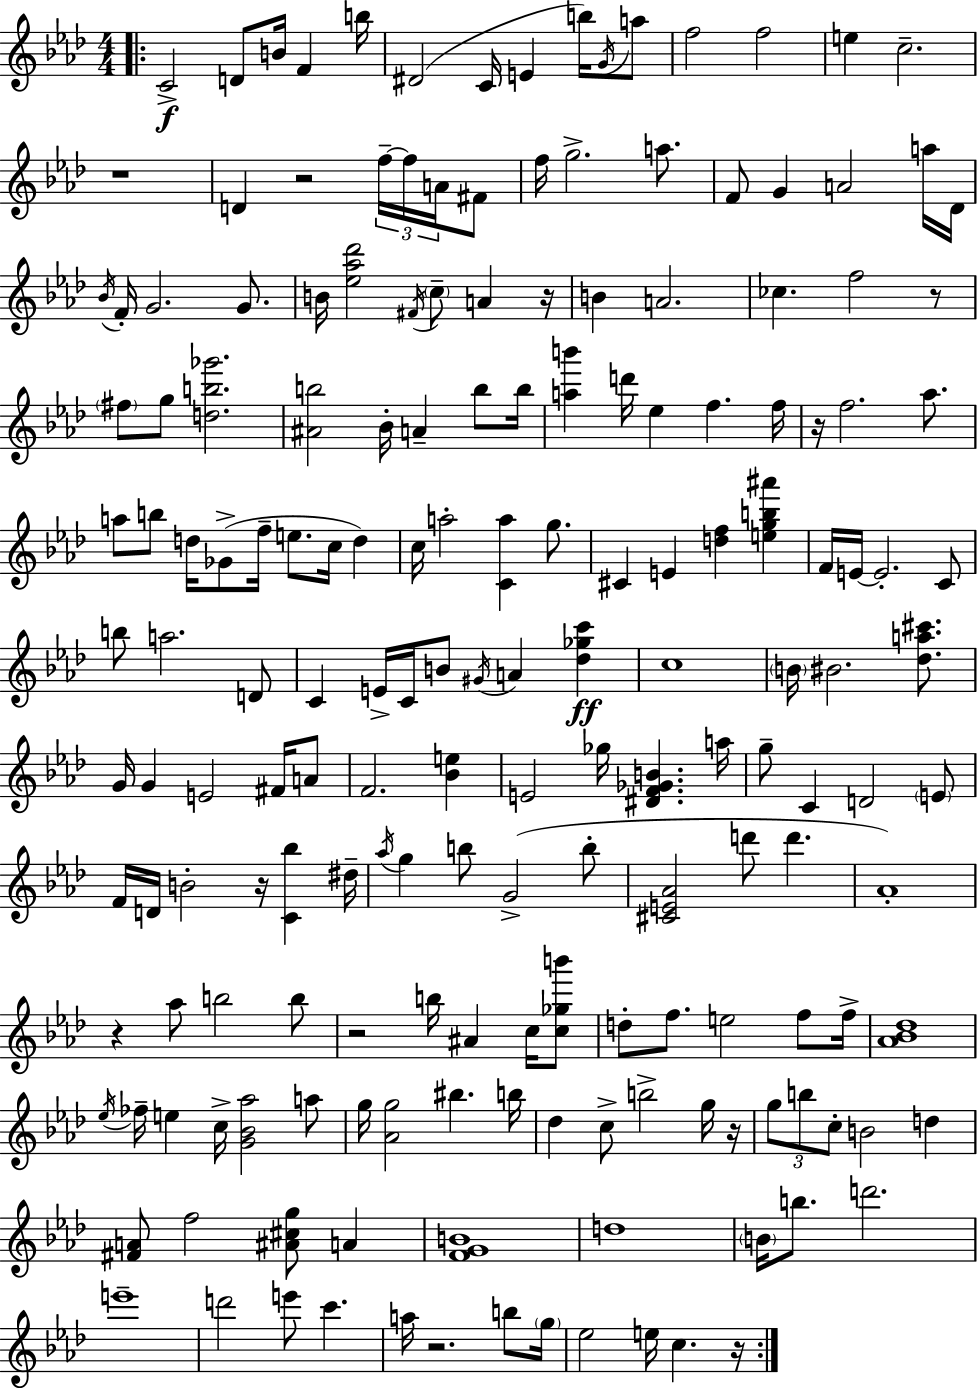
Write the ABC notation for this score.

X:1
T:
M:4/4
L:1/8
K:Fm
|: !f!!accent!C4 =D =B/2 F2 =b/2 | (^D4 C/2 =E2 =b/2) {/G/2} =a | f4 f4 | =e2 !tenuto!c6 |
z8 | =D2 z4 (3!tenuto!f/2- f/2 =A/2 ^F | f/2 !accent!g6 =a3/2 | F G2 =A4 =a/2 D/2 |
{/B/2} .F/2 G6 G3/2 | =B/2 [ead']4 {/^F/2} !tenuto!c =A2 z/2 | =B2 =A6 | _c3 f4 z |
^f g [=d=b_g']6 | [^A=b]4 ._B/2 !tenuto!=A2 =b =b/2 | [=a=b']2 =d'/2 e2 f3 f/2 | z/2 f6 a3/2 |
=a =b =d/2 (!accent!_G !tenuto!f/2 =e3/2 c/2 =d2) | c/2 .=a4 [C=a]2 g3/2 | ^C2 =E2 [=df]2 [=eg=b^a']2 | F/2 =E/2- .=E6 C |
=b =a6 =D | C2 !accent!=E/2 C/2 =B {/^G/2} =A2 !ff![d_gc']2 | c8 | =B/2 ^B6 [d=a^c']3/2 |
G/2 G2 =E4 ^F/2 =A | F6 [B=e]2 | =E4 _g/2 [^DF_G=B]3 =a/2 | !tenuto!g C2 =D4 =E |
F/2 =D/2 .=B4 z/2 [C_b]2 !tenuto!^d/2 | {/a/2} g2 =b (!accent!G4 .=b | [^C=EA]4 =d' =d'3 | .A8) |
z2 a =b4 =b | z4 =b/2 ^A2 c/2 [c_g=b'] | .=d f3/2 =e4 f !accent!f/2 | [ABd]8 |
{/e/2} !tenuto!_f/2 =e2 !accent!c/2 [GBa]4 =a | g/2 [Ag]4 ^b3 =b/2 | d2 !accent!c !accent!=b4 g/2 z/2 | (3g =b .c =B4 =d2 |
[^F=A] =f4 [^A^cg] =A2 | [FG=B]8 | =d8 | =B/2 =b3/2 =d'6 |
!tenuto!=e'8 | =d'4 =e' c'3 | =a/2 z6 =b g/2 | e4 =e/2 c3 z/2 :|